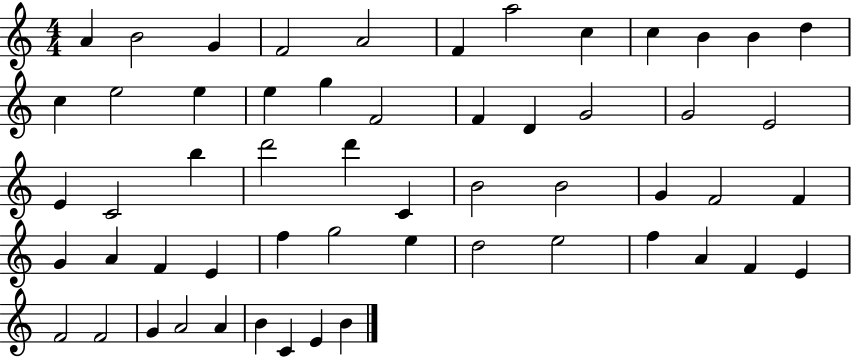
{
  \clef treble
  \numericTimeSignature
  \time 4/4
  \key c \major
  a'4 b'2 g'4 | f'2 a'2 | f'4 a''2 c''4 | c''4 b'4 b'4 d''4 | \break c''4 e''2 e''4 | e''4 g''4 f'2 | f'4 d'4 g'2 | g'2 e'2 | \break e'4 c'2 b''4 | d'''2 d'''4 c'4 | b'2 b'2 | g'4 f'2 f'4 | \break g'4 a'4 f'4 e'4 | f''4 g''2 e''4 | d''2 e''2 | f''4 a'4 f'4 e'4 | \break f'2 f'2 | g'4 a'2 a'4 | b'4 c'4 e'4 b'4 | \bar "|."
}